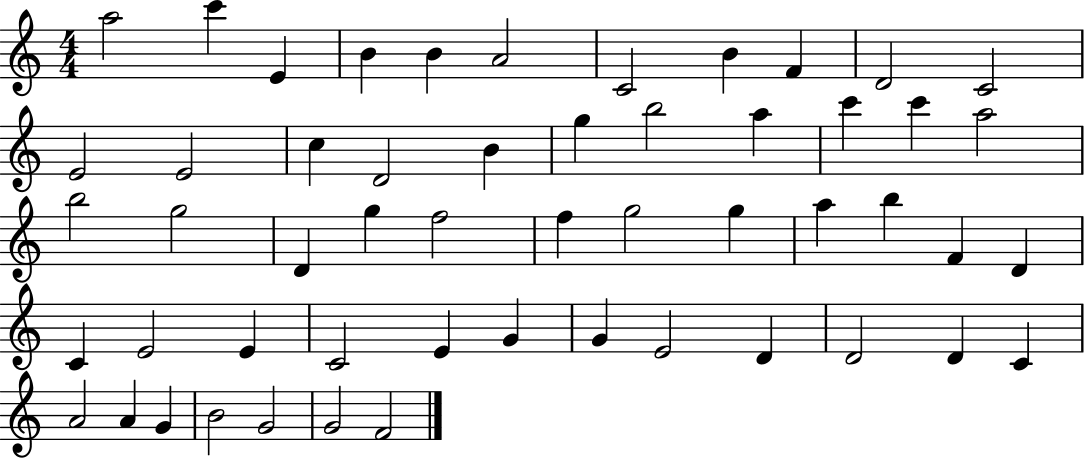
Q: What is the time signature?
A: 4/4